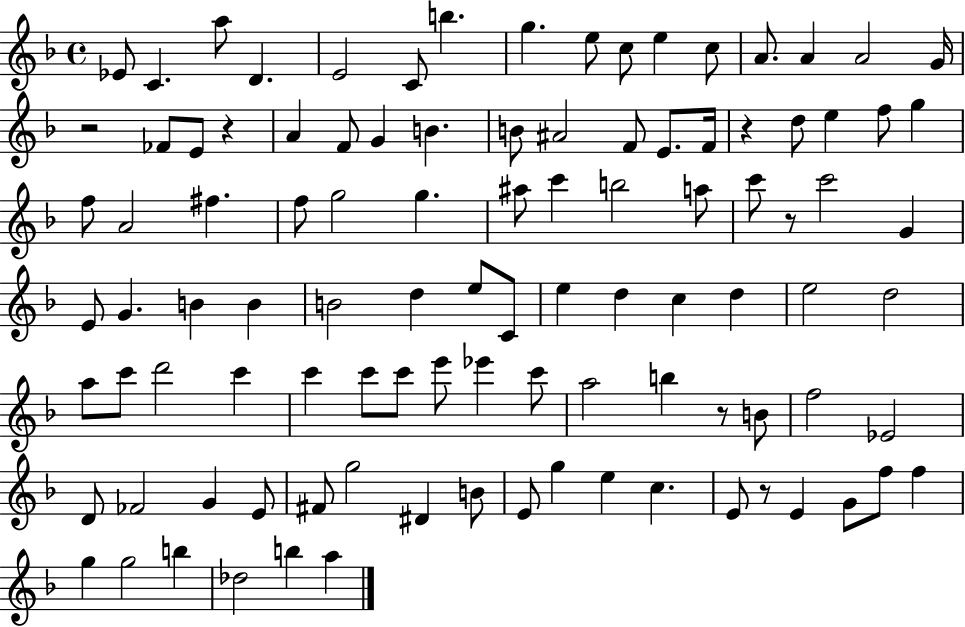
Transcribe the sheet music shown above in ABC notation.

X:1
T:
M:C
L:1/8
K:F
_E C3 a D3 | E4 C =b3 | g3 e c e2 c | A3/2 A2 A4 G/2 |
z4 _F E z2 | A2 F G2 =B3 | =B ^A4 F E3/2 F/2 | z2 d e2 f g2 |
f A4 ^f3 | f g4 g3 | ^a c'2 =b4 =a | c' z c'4 G2 |
E G3 =B2 =B2 | =B4 d2 e C | e2 d2 c2 d2 | e4 d4 |
a c' d'4 c'2 | c'2 c' c' e' _e'2 c' | a4 =b2 z =B | f4 _E4 |
D _F4 G2 E | ^F g4 ^D2 =B | E g2 e2 c3 | E z E2 G f f2 |
g2 g4 =b2 | _d4 =b2 a2 |]